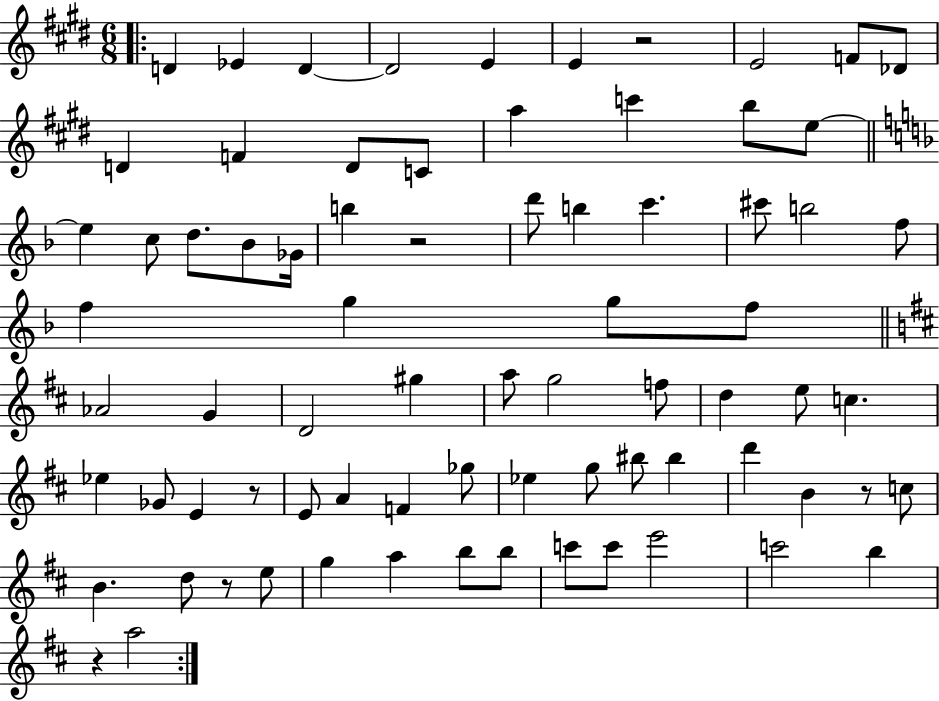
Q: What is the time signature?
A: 6/8